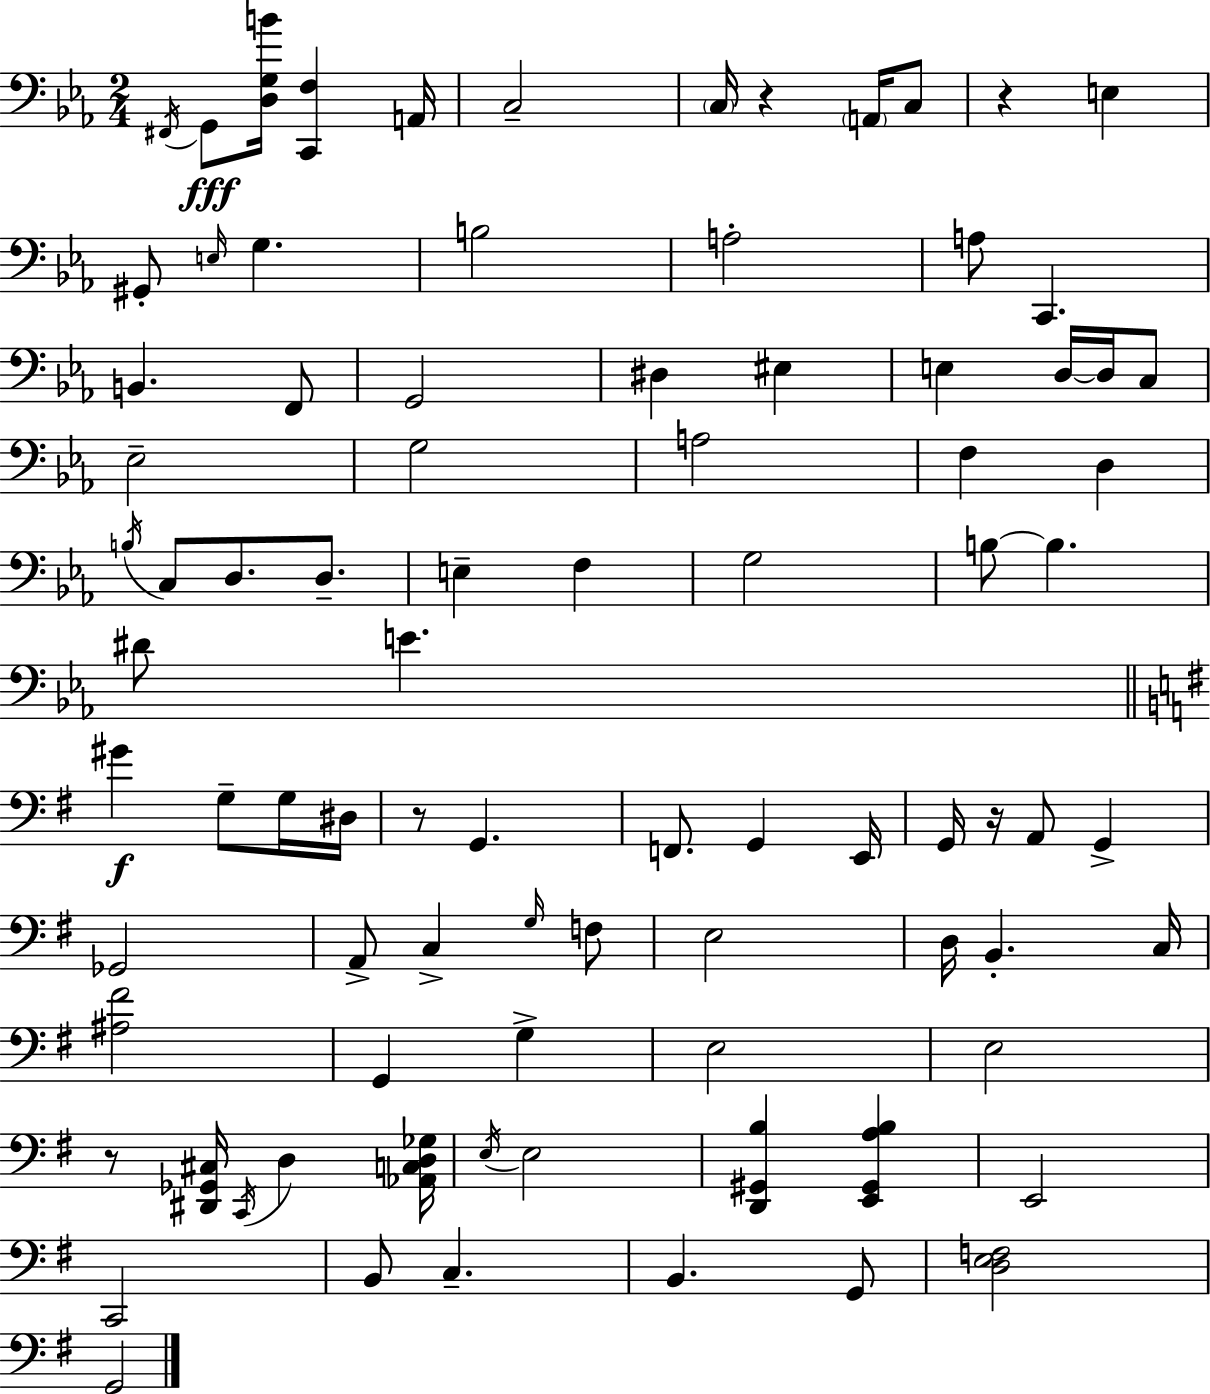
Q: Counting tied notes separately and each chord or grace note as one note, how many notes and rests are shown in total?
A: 88